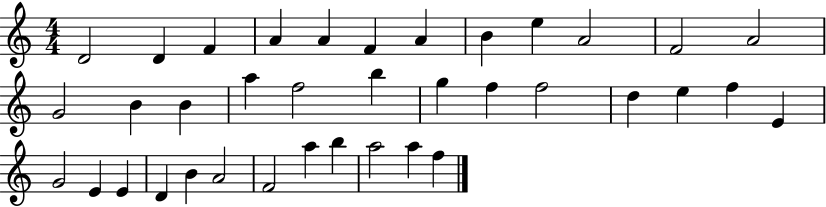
D4/h D4/q F4/q A4/q A4/q F4/q A4/q B4/q E5/q A4/h F4/h A4/h G4/h B4/q B4/q A5/q F5/h B5/q G5/q F5/q F5/h D5/q E5/q F5/q E4/q G4/h E4/q E4/q D4/q B4/q A4/h F4/h A5/q B5/q A5/h A5/q F5/q